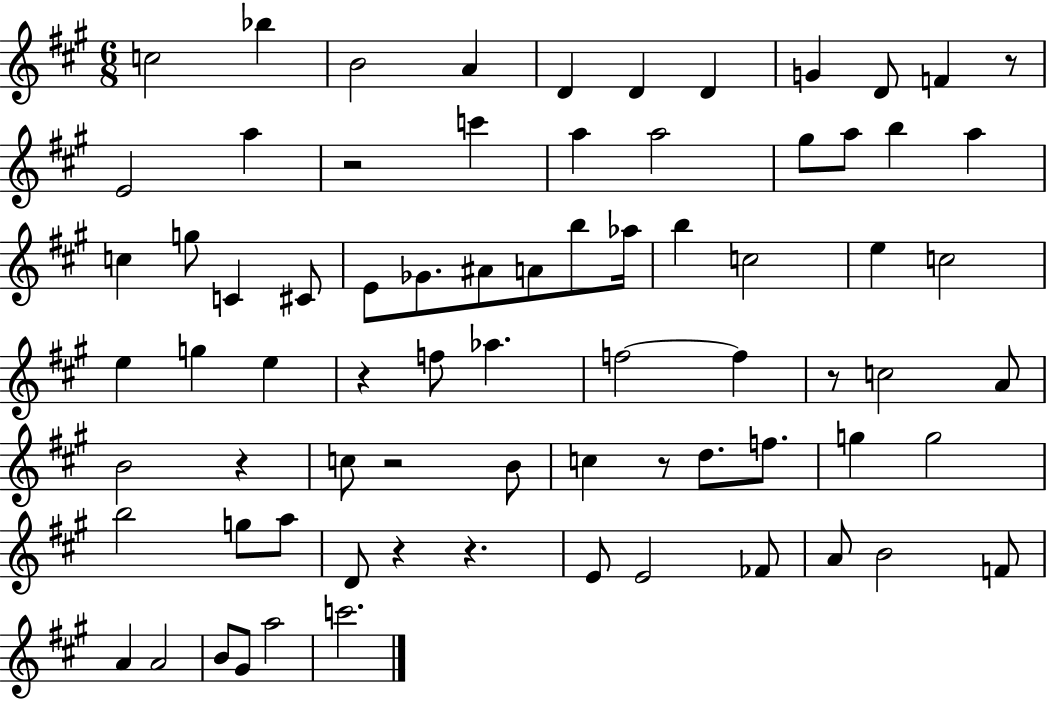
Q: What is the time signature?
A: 6/8